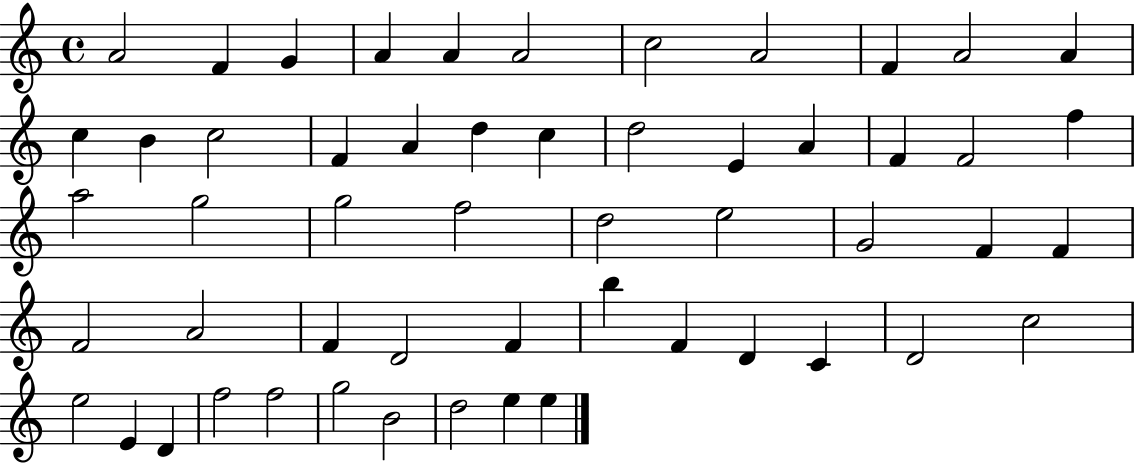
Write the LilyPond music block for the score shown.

{
  \clef treble
  \time 4/4
  \defaultTimeSignature
  \key c \major
  a'2 f'4 g'4 | a'4 a'4 a'2 | c''2 a'2 | f'4 a'2 a'4 | \break c''4 b'4 c''2 | f'4 a'4 d''4 c''4 | d''2 e'4 a'4 | f'4 f'2 f''4 | \break a''2 g''2 | g''2 f''2 | d''2 e''2 | g'2 f'4 f'4 | \break f'2 a'2 | f'4 d'2 f'4 | b''4 f'4 d'4 c'4 | d'2 c''2 | \break e''2 e'4 d'4 | f''2 f''2 | g''2 b'2 | d''2 e''4 e''4 | \break \bar "|."
}